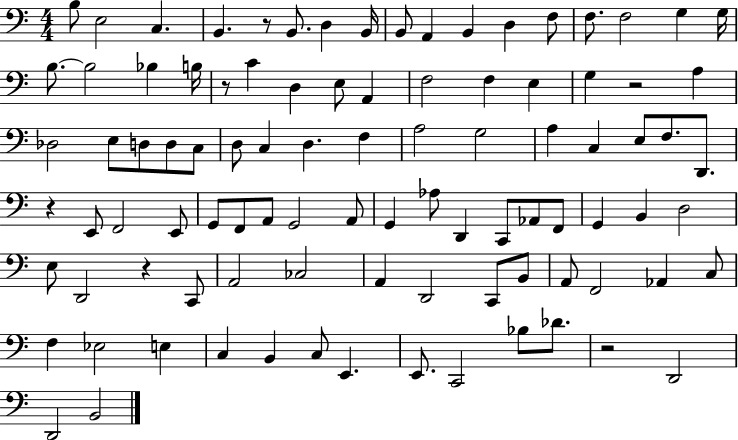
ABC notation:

X:1
T:
M:4/4
L:1/8
K:C clef=bass
B, E,4 C,3 | B,,3 z B,,3/2 D,2 B,,/2 | B,, A,,2 B,,2 D,2 F, | F,3/2 F,4 G,2 G,/2 |
B,3/2- B,4 _B,2 =B,/2 | z C2 D,2 E, A,,2 | F,4 F,2 E,2 | G,2 z4 A,2 |
_D,4 E, =D, =D, C, | D, C,2 D,3 F,2 | A,4 G,4 | A,2 C,2 E, F,3/2 D,,3/2 |
z2 E,, F,,4 E,, | G,, F,, A,, G,,4 A,, | G,,2 _A, D,,2 C,, _A,, F,, | G,,2 B,,2 D,4 |
E, D,,4 z2 C,, | A,,4 _C,4 | A,,2 D,,4 C,, B,, | A,, F,,4 _A,,2 C, |
F,2 _E,4 =E,2 | C,2 B,,2 C, E,,3 | E,,3/2 C,,4 _B, _D3/2 | z4 D,,4 |
D,,4 B,,4 |]